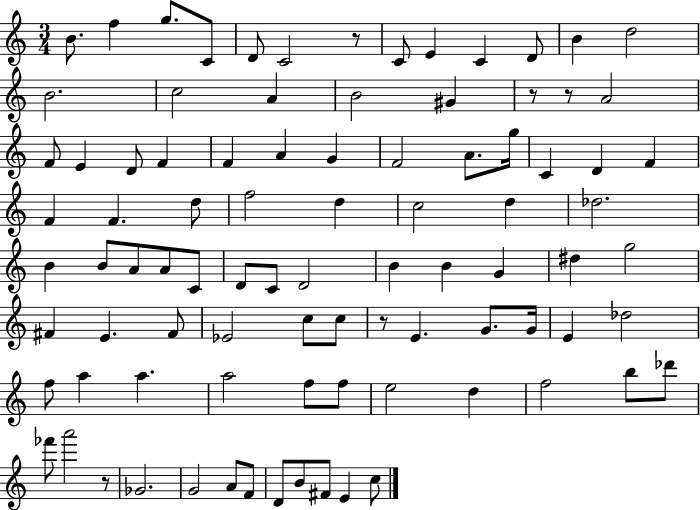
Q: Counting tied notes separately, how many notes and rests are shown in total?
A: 90